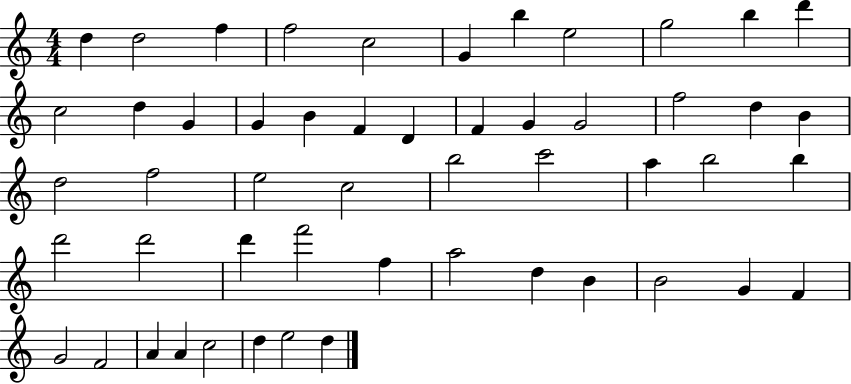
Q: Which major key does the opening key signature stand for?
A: C major